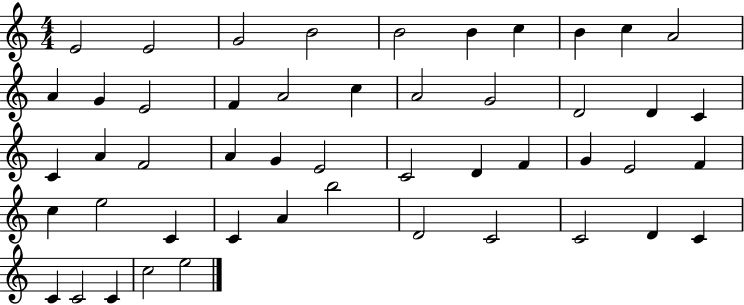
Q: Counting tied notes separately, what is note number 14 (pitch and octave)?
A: F4